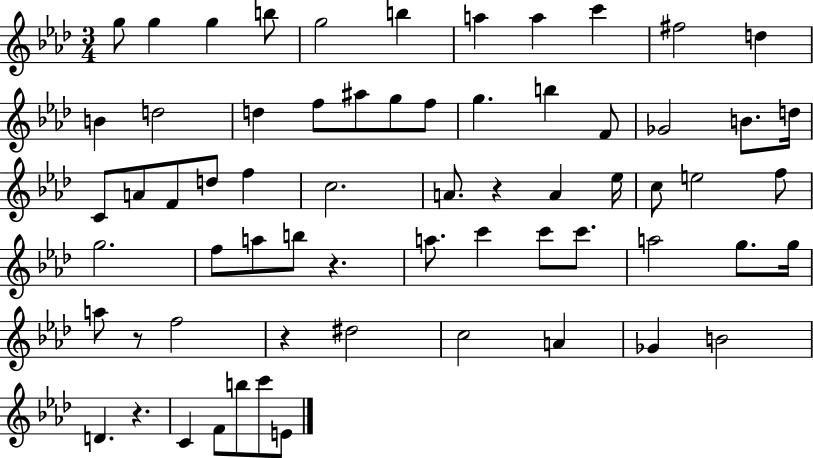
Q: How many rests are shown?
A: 5